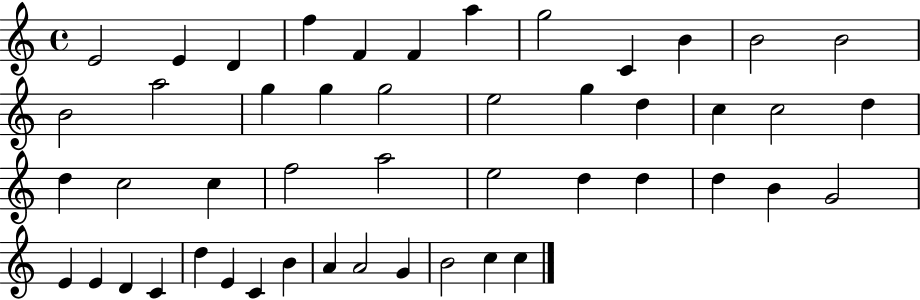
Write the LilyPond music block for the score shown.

{
  \clef treble
  \time 4/4
  \defaultTimeSignature
  \key c \major
  e'2 e'4 d'4 | f''4 f'4 f'4 a''4 | g''2 c'4 b'4 | b'2 b'2 | \break b'2 a''2 | g''4 g''4 g''2 | e''2 g''4 d''4 | c''4 c''2 d''4 | \break d''4 c''2 c''4 | f''2 a''2 | e''2 d''4 d''4 | d''4 b'4 g'2 | \break e'4 e'4 d'4 c'4 | d''4 e'4 c'4 b'4 | a'4 a'2 g'4 | b'2 c''4 c''4 | \break \bar "|."
}